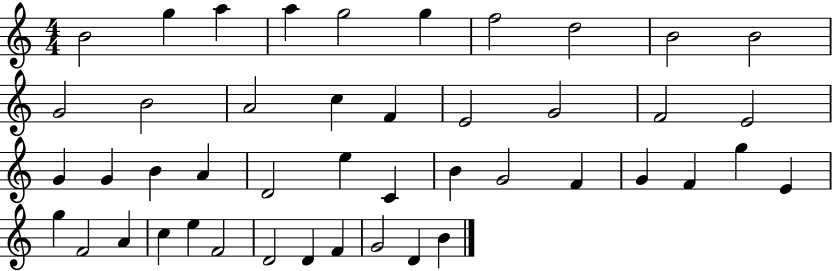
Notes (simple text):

B4/h G5/q A5/q A5/q G5/h G5/q F5/h D5/h B4/h B4/h G4/h B4/h A4/h C5/q F4/q E4/h G4/h F4/h E4/h G4/q G4/q B4/q A4/q D4/h E5/q C4/q B4/q G4/h F4/q G4/q F4/q G5/q E4/q G5/q F4/h A4/q C5/q E5/q F4/h D4/h D4/q F4/q G4/h D4/q B4/q